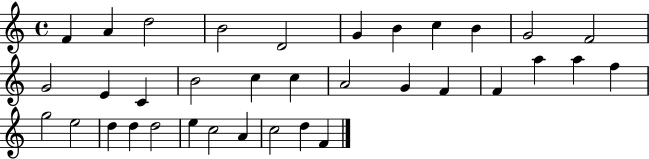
X:1
T:
M:C
L:1/8
K:C
F2 A2 d4 | B4 D4 | G2 B2 c2 B2 | G4 F4 |
G4 E2 C2 | B4 c2 c2 | A4 G2 F2 | F2 a2 a2 f2 |
g4 e4 | d2 d2 d4 | e2 c4 A2 | c4 d2 F2 |]